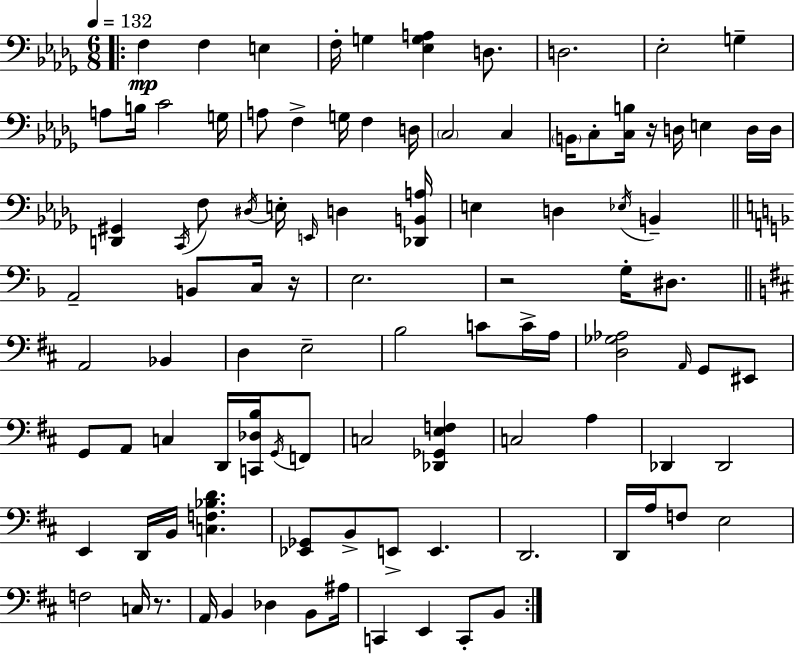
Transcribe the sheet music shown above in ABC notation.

X:1
T:
M:6/8
L:1/8
Q:1/4=132
K:Bbm clef=bass
|: !mp!F,2 F,2 =E,2 | .F,/2 =G,2 [E,=G,=A,]2 =D,3/2 | =D,6 | .E,4 !tenuto!=G,2 |
=A, =B,/2 C4 =G,/2 | =A, !accent!F,2 =G,/2 F,2 =D,/2 | C,4 C,2 | =B,,/2 .C, [C,=B,]/2 z/2 =D,/2 =E,2 =D,/2 =D,/2 |
[=D,,^G,,]2 {/C,,/2} F, {/^D,/2} .=E,/2 {=E,,/2} =D,2 [_D,,=B,,=A,]/2 | =E,2 =D,2 {/_E,/2} !tenuto!=B,,2 ||
K:F clef=bass
!tenuto!A,,4 =B,, C,/2 z/2 | E,6 | z4 .G,/2 ^D,3/2 ||
K:D clef=bass
A,,4 _B,,2 | D,2 !tenuto!E,4 | B,4 =C !accent!=C/2 A,/2 | [D,_G,_A,]4 {=A,,/2} =G,, ^E,, |
G,, A,, =C,2 D,,/2 [=C,,_D,B,]/2 {/G,,/2} =F,, | =C,4 [_D,,_G,,E,=F,]2 | =C,4 A,2 | _D,,2 _D,,4 |
E,,2 D,,/2 B,,/2 [=C,=F,_B,D]3 | [_E,,_G,,] !accent!B,, !accent!=E,, =E,,3 | D,,6 | D,,/2 A,/2 =F, E,4 |
=F,4 =C,/2 z3/2 | A,,/2 B,,2 _D,2 B,, ^A,/2 | =C,,2 E,,2 .=C,, B,, :|